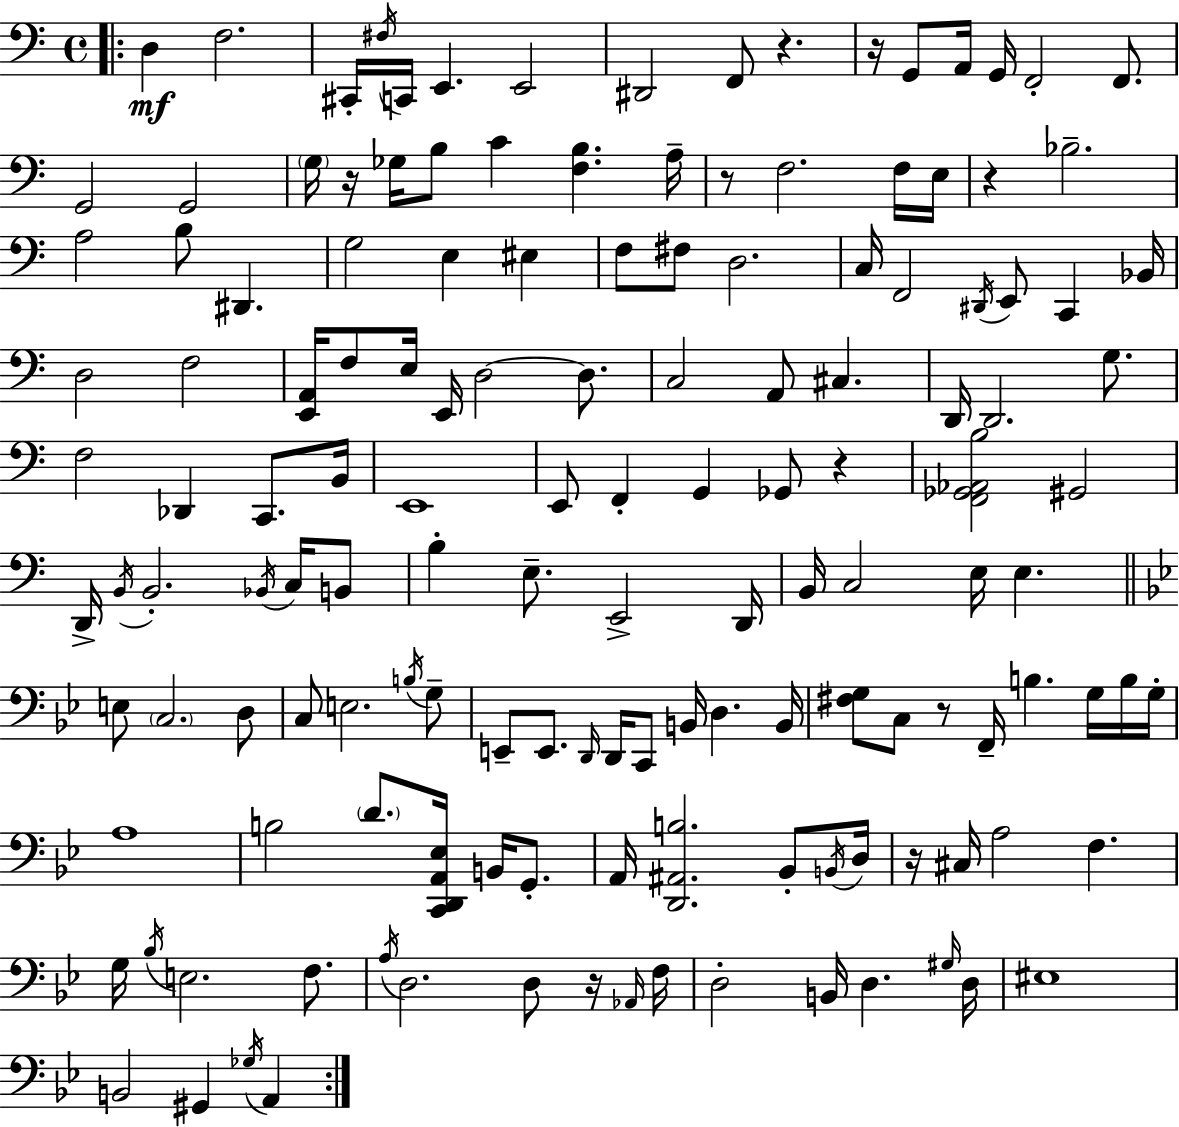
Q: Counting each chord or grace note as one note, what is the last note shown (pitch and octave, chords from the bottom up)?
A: A2